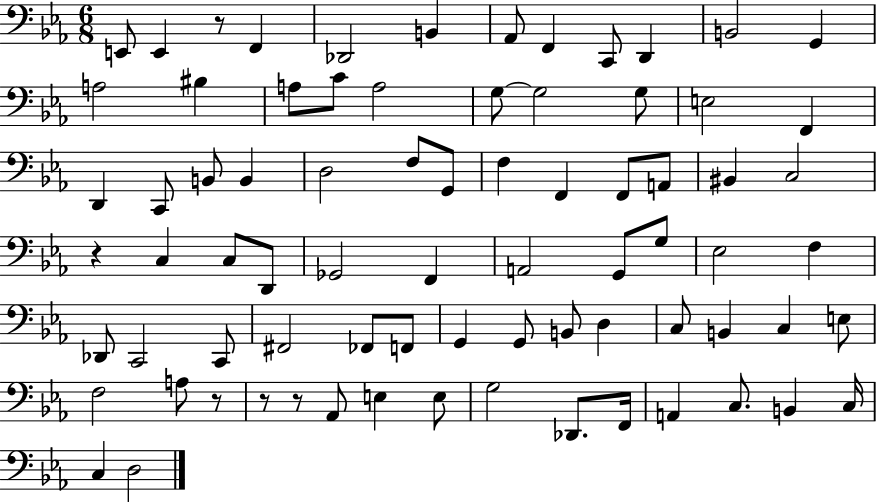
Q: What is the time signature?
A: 6/8